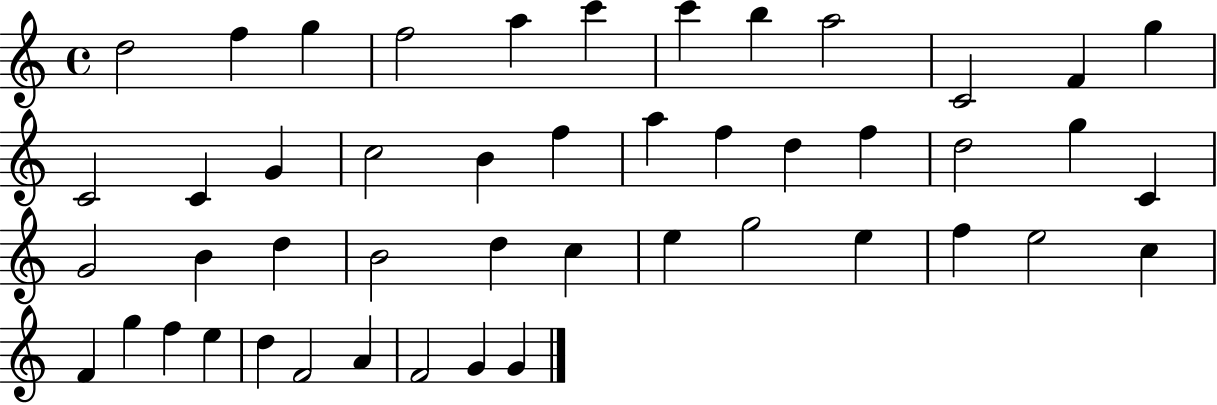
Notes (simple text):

D5/h F5/q G5/q F5/h A5/q C6/q C6/q B5/q A5/h C4/h F4/q G5/q C4/h C4/q G4/q C5/h B4/q F5/q A5/q F5/q D5/q F5/q D5/h G5/q C4/q G4/h B4/q D5/q B4/h D5/q C5/q E5/q G5/h E5/q F5/q E5/h C5/q F4/q G5/q F5/q E5/q D5/q F4/h A4/q F4/h G4/q G4/q